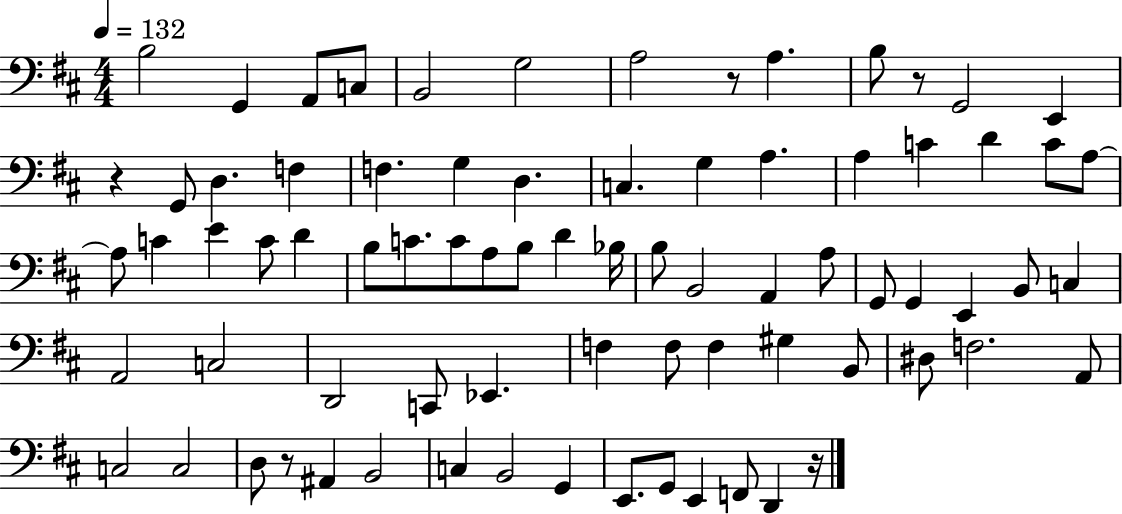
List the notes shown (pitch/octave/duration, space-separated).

B3/h G2/q A2/e C3/e B2/h G3/h A3/h R/e A3/q. B3/e R/e G2/h E2/q R/q G2/e D3/q. F3/q F3/q. G3/q D3/q. C3/q. G3/q A3/q. A3/q C4/q D4/q C4/e A3/e A3/e C4/q E4/q C4/e D4/q B3/e C4/e. C4/e A3/e B3/e D4/q Bb3/s B3/e B2/h A2/q A3/e G2/e G2/q E2/q B2/e C3/q A2/h C3/h D2/h C2/e Eb2/q. F3/q F3/e F3/q G#3/q B2/e D#3/e F3/h. A2/e C3/h C3/h D3/e R/e A#2/q B2/h C3/q B2/h G2/q E2/e. G2/e E2/q F2/e D2/q R/s